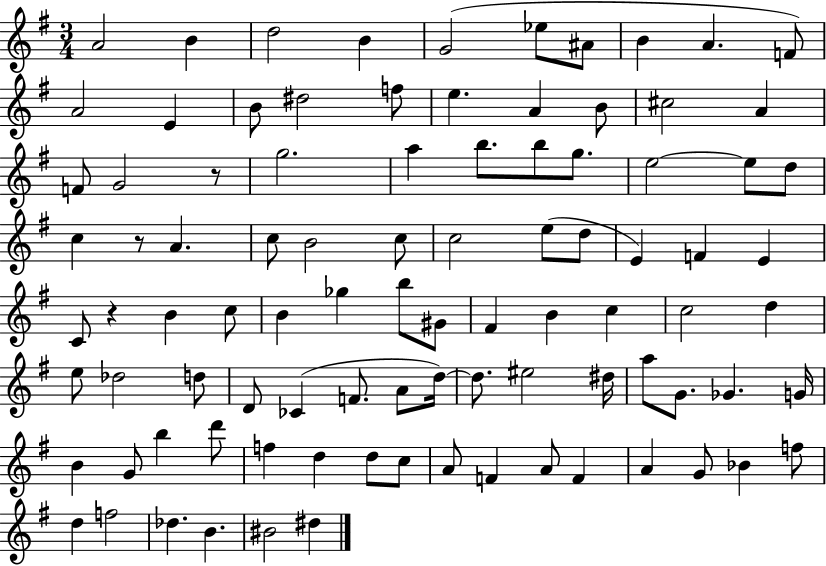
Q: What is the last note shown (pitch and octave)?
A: D#5